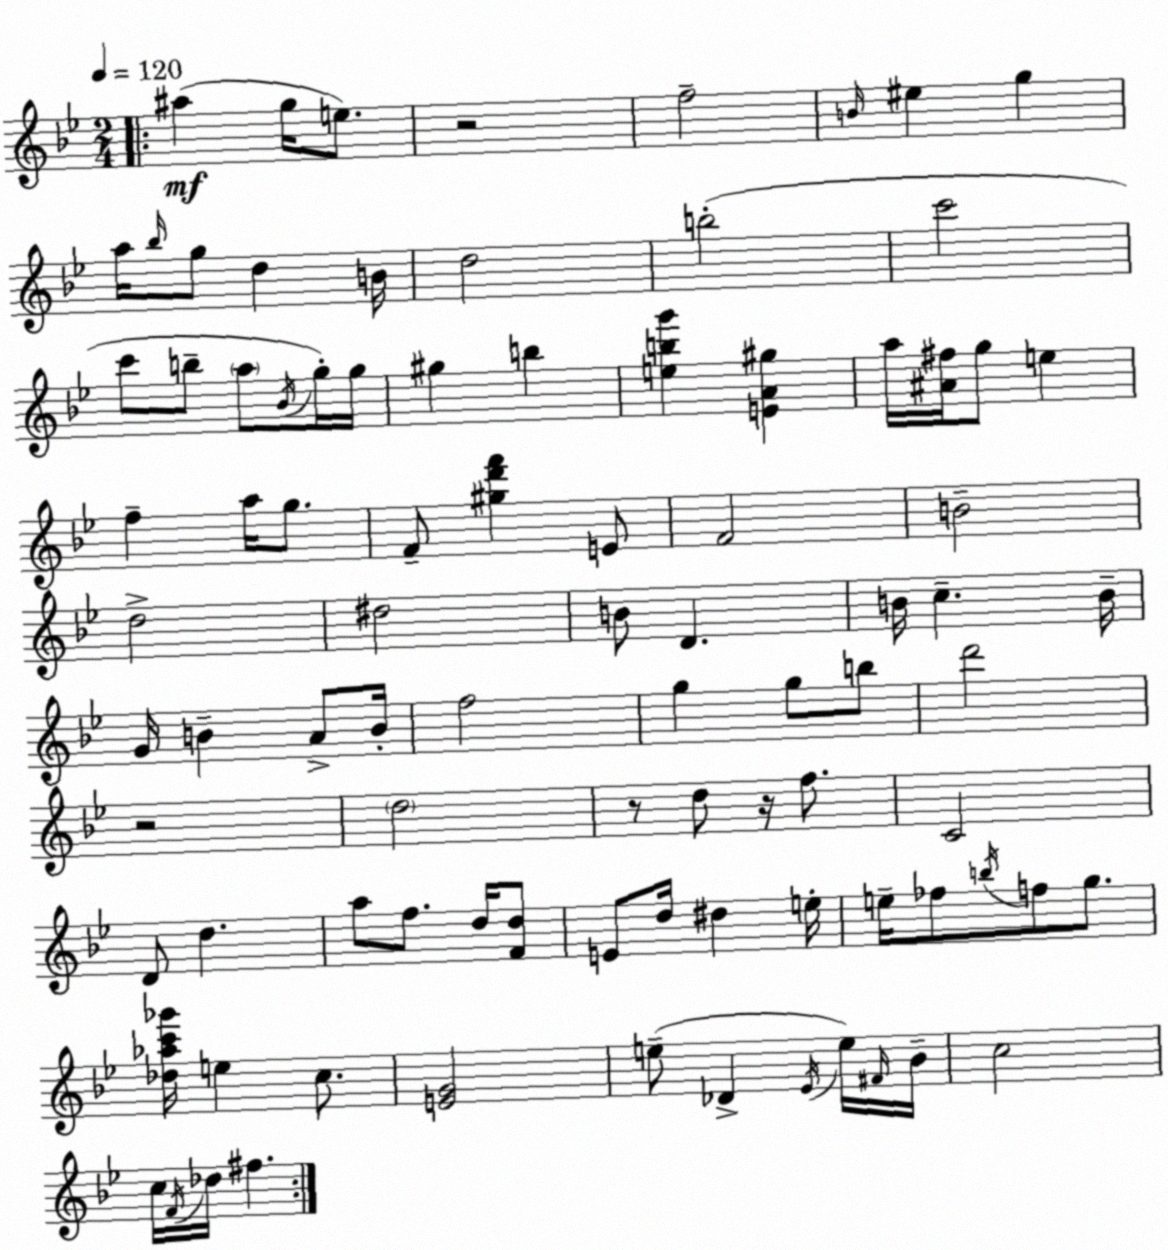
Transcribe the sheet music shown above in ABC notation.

X:1
T:
M:2/4
L:1/8
Q:1/4=120
K:Gm
|: (!mf!^a2 g/2 =e3/2) | z4 | !tenuto!f4 | {=B/2} ^e2 g2 |
a/2 {b/2} g d2 =B/2 | d4 | (.=b4 | c'4 |
c' !tenuto!=b a {/_B/2} .g/2) g/2 | ^g2 =b2 | [=e=bg']2 [=EA^g]2 | a/2 [^A^f]/2 g =e2 |
!tenuto!f2 a/2 g3/2 | !tenuto!F [^gd'f']2 =E | F4 | !tenuto!=B4 |
!accent!d4 | ^d4 | =B D3 | =B/2 !tenuto!c3 !tenuto!=B/2 |
G/2 !tenuto!=B2 !accent!A .=B/2 | f4 | g2 g =b | d'4 |
z4 | d4 | z d z/2 f3/2 | C4 |
D d3 | a f3/2 d/2 [Fd] | =E d/2 ^d2 .=e/2 | !tenuto!=e/2 _f {/=b/2} =f g3/2 |
[_d_ac'_g']/2 =e2 c3/2 | [=EG]4 | (!tenuto!=e !accent!_D2 {/_E/2} =e/2) {^F/2} !tenuto!B/2 | c4 |
c/2 {/F/2} _d/2 ^f3 :|